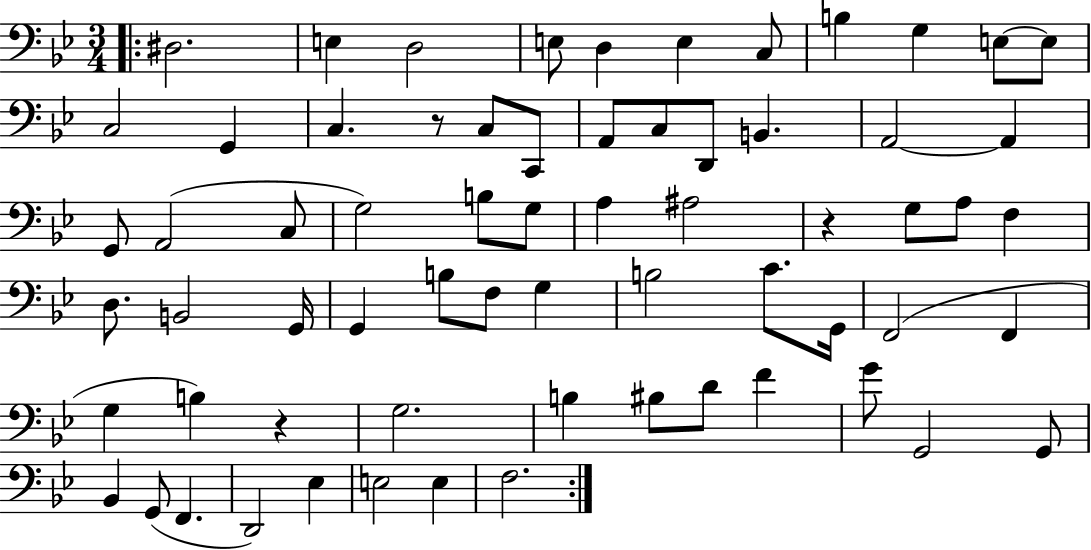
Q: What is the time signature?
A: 3/4